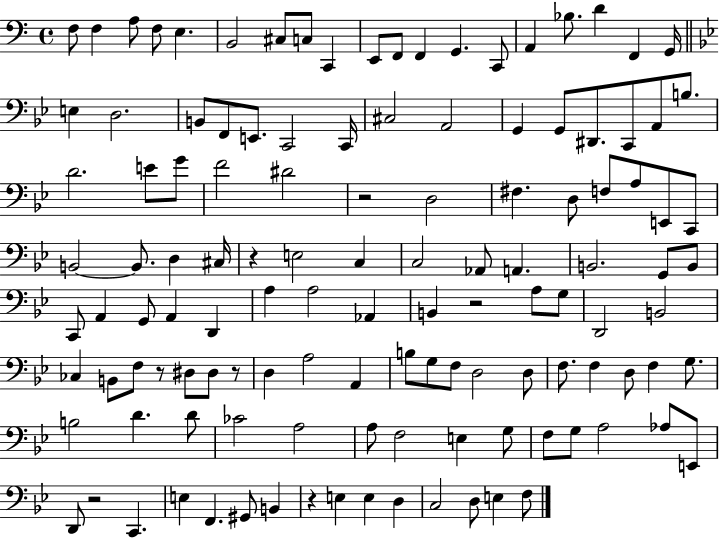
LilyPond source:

{
  \clef bass
  \time 4/4
  \defaultTimeSignature
  \key c \major
  f8 f4 a8 f8 e4. | b,2 cis8 c8 c,4 | e,8 f,8 f,4 g,4. c,8 | a,4 bes8. d'4 f,4 g,16 | \break \bar "||" \break \key g \minor e4 d2. | b,8 f,8 e,8. c,2 c,16 | cis2 a,2 | g,4 g,8 dis,8. c,8 a,8 b8. | \break d'2. e'8 g'8 | f'2 dis'2 | r2 d2 | fis4. d8 f8 a8 e,8 c,8 | \break b,2~ b,8. d4 cis16 | r4 e2 c4 | c2 aes,8 a,4. | b,2. g,8 b,8 | \break c,8 a,4 g,8 a,4 d,4 | a4 a2 aes,4 | b,4 r2 a8 g8 | d,2 b,2 | \break ces4 b,8 f8 r8 dis8 dis8 r8 | d4 a2 a,4 | b8 g8 f8 d2 d8 | f8. f4 d8 f4 g8. | \break b2 d'4. d'8 | ces'2 a2 | a8 f2 e4 g8 | f8 g8 a2 aes8 e,8 | \break d,8 r2 c,4. | e4 f,4. gis,8 b,4 | r4 e4 e4 d4 | c2 d8 e4 f8 | \break \bar "|."
}